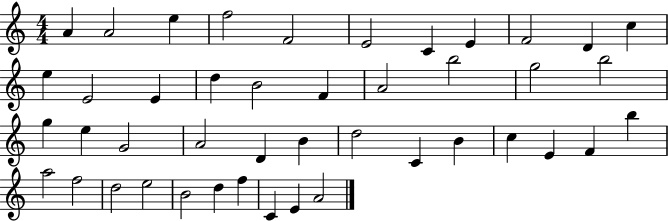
A4/q A4/h E5/q F5/h F4/h E4/h C4/q E4/q F4/h D4/q C5/q E5/q E4/h E4/q D5/q B4/h F4/q A4/h B5/h G5/h B5/h G5/q E5/q G4/h A4/h D4/q B4/q D5/h C4/q B4/q C5/q E4/q F4/q B5/q A5/h F5/h D5/h E5/h B4/h D5/q F5/q C4/q E4/q A4/h